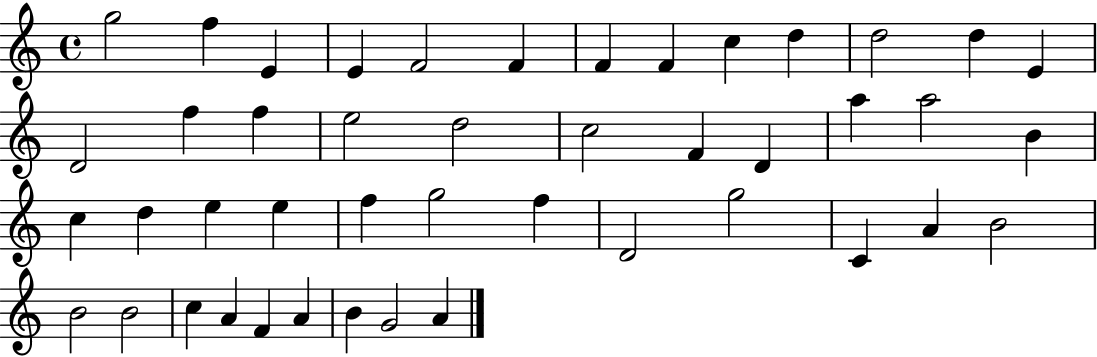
{
  \clef treble
  \time 4/4
  \defaultTimeSignature
  \key c \major
  g''2 f''4 e'4 | e'4 f'2 f'4 | f'4 f'4 c''4 d''4 | d''2 d''4 e'4 | \break d'2 f''4 f''4 | e''2 d''2 | c''2 f'4 d'4 | a''4 a''2 b'4 | \break c''4 d''4 e''4 e''4 | f''4 g''2 f''4 | d'2 g''2 | c'4 a'4 b'2 | \break b'2 b'2 | c''4 a'4 f'4 a'4 | b'4 g'2 a'4 | \bar "|."
}